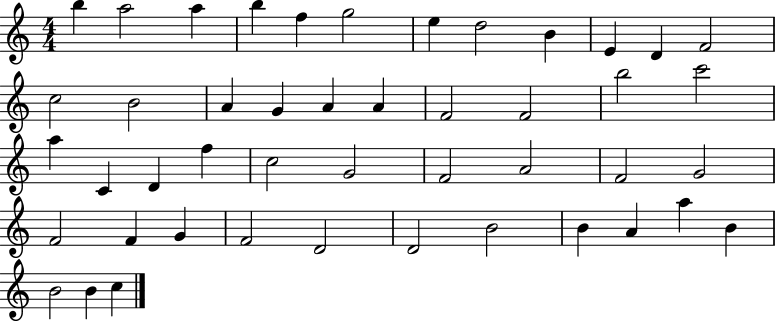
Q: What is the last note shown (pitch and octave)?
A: C5